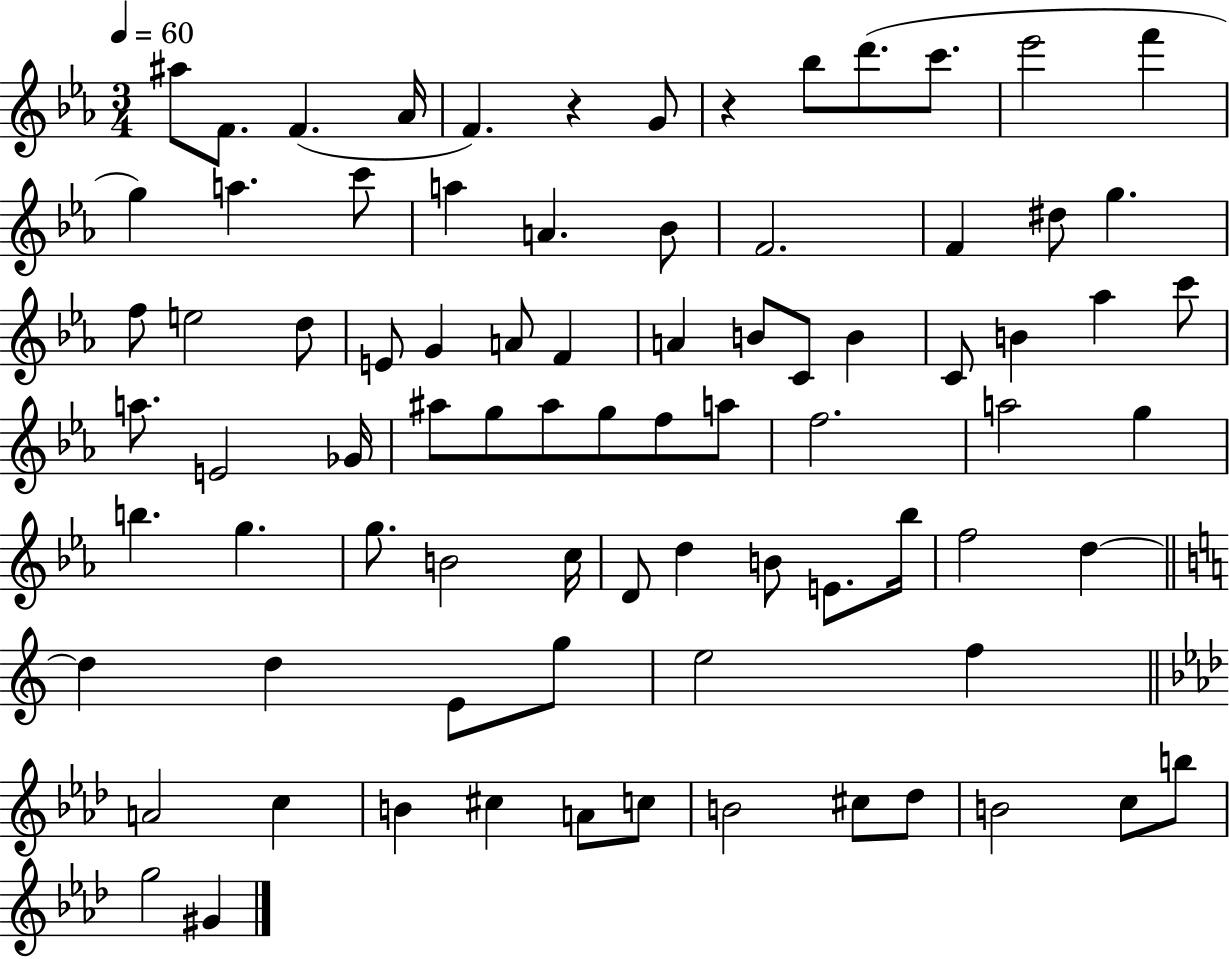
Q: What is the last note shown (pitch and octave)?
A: G#4